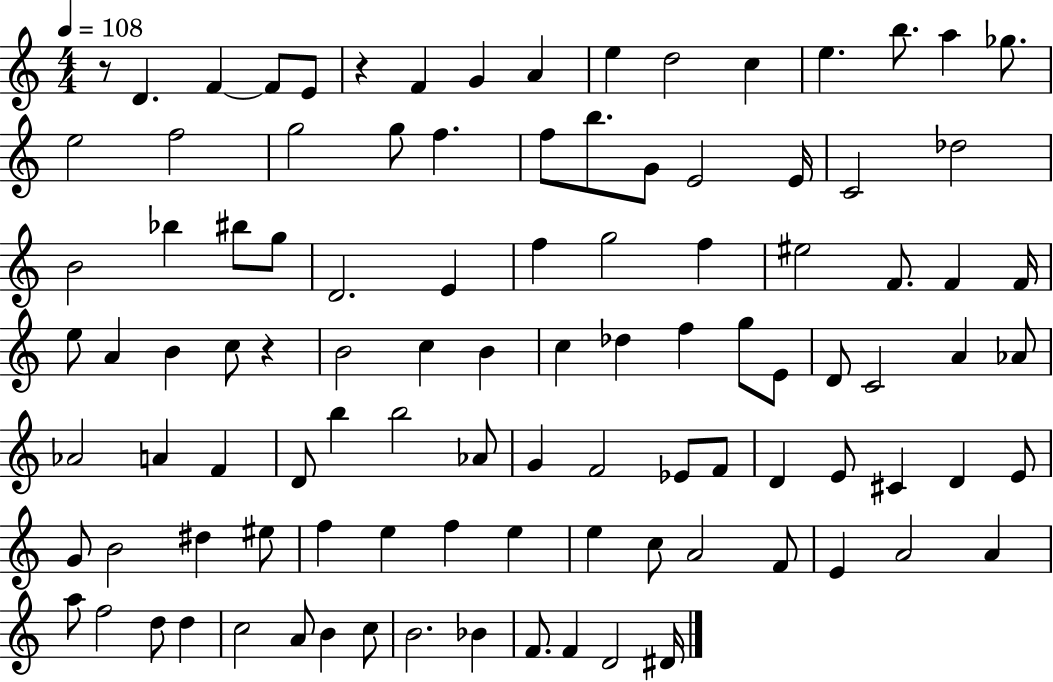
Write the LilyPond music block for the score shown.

{
  \clef treble
  \numericTimeSignature
  \time 4/4
  \key c \major
  \tempo 4 = 108
  r8 d'4. f'4~ f'8 e'8 | r4 f'4 g'4 a'4 | e''4 d''2 c''4 | e''4. b''8. a''4 ges''8. | \break e''2 f''2 | g''2 g''8 f''4. | f''8 b''8. g'8 e'2 e'16 | c'2 des''2 | \break b'2 bes''4 bis''8 g''8 | d'2. e'4 | f''4 g''2 f''4 | eis''2 f'8. f'4 f'16 | \break e''8 a'4 b'4 c''8 r4 | b'2 c''4 b'4 | c''4 des''4 f''4 g''8 e'8 | d'8 c'2 a'4 aes'8 | \break aes'2 a'4 f'4 | d'8 b''4 b''2 aes'8 | g'4 f'2 ees'8 f'8 | d'4 e'8 cis'4 d'4 e'8 | \break g'8 b'2 dis''4 eis''8 | f''4 e''4 f''4 e''4 | e''4 c''8 a'2 f'8 | e'4 a'2 a'4 | \break a''8 f''2 d''8 d''4 | c''2 a'8 b'4 c''8 | b'2. bes'4 | f'8. f'4 d'2 dis'16 | \break \bar "|."
}